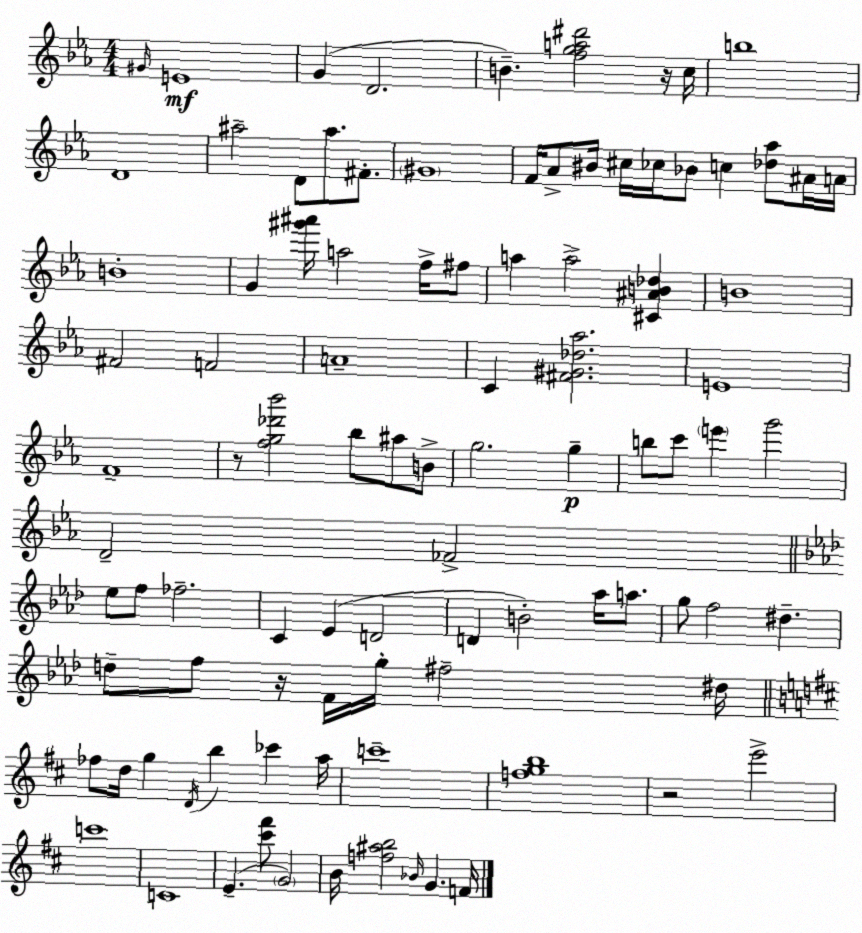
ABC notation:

X:1
T:
M:4/4
L:1/8
K:Eb
{^G/2} !mf!=E8 | (G2 D6 | !tenuto!=B3) [fg=a^d']4 z/2 c/2 | =b8 |
D8 | !tenuto!^a4 D ^a3/2 .^F3/2 | ^G8 | F/2 !accent!A ^B/2 ^c/2 _c/2 _B =c2 [_da] ^A/2 =A/2 |
.=B8 | G2 [^g'^a']/2 =a4 !accent!f/2 ^f | =a2 !accent!=a4 [^C^A=B_d]2 | =B8 |
^F4 =F4 | !tenuto!=A8 | C2 [^F^G_da]6 | =E8 |
!tenuto!F8 | z [fg_d'b']4 b ^a !accent!=B | g6 !p!!tenuto!g2 | =b c' =e'2 g'4 |
!tenuto!D4 !accent!_F4 ||
K:Ab
e f !tenuto!_f6 | C2 (E2 =D4 | =D2 .=B4) a/2 =a3/2 | g f4 !tenuto!^d3 |
!tenuto!=d f z/2 F/2 .g/2 !tenuto!^f4 ^d/2 ||
K:Bm
_f d/2 g2 {/D/2} b2 _c'2 a/2 | !tenuto!=c'8 | [=fgb]8 | z4 !accent!e'4 |
=c'8 | =C8 | (!tenuto!E3 [c'f'] G4) | B/2 [=f^ab]4 {_B/2} G3 =F/2 |]